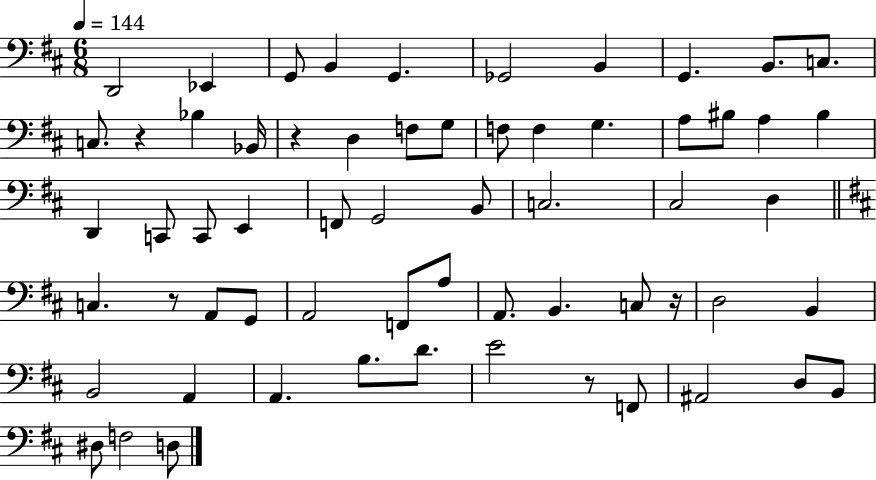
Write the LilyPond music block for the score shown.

{
  \clef bass
  \numericTimeSignature
  \time 6/8
  \key d \major
  \tempo 4 = 144
  d,2 ees,4 | g,8 b,4 g,4. | ges,2 b,4 | g,4. b,8. c8. | \break c8. r4 bes4 bes,16 | r4 d4 f8 g8 | f8 f4 g4. | a8 bis8 a4 bis4 | \break d,4 c,8 c,8 e,4 | f,8 g,2 b,8 | c2. | cis2 d4 | \break \bar "||" \break \key d \major c4. r8 a,8 g,8 | a,2 f,8 a8 | a,8. b,4. c8 r16 | d2 b,4 | \break b,2 a,4 | a,4. b8. d'8. | e'2 r8 f,8 | ais,2 d8 b,8 | \break dis8 f2 d8 | \bar "|."
}